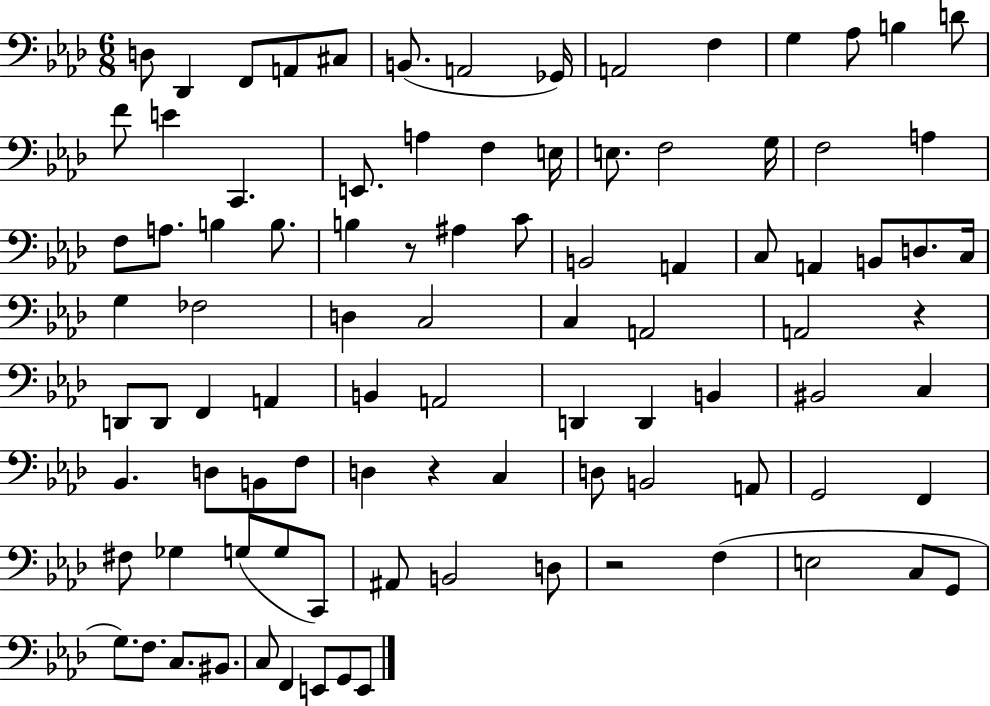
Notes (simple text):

D3/e Db2/q F2/e A2/e C#3/e B2/e. A2/h Gb2/s A2/h F3/q G3/q Ab3/e B3/q D4/e F4/e E4/q C2/q. E2/e. A3/q F3/q E3/s E3/e. F3/h G3/s F3/h A3/q F3/e A3/e. B3/q B3/e. B3/q R/e A#3/q C4/e B2/h A2/q C3/e A2/q B2/e D3/e. C3/s G3/q Fb3/h D3/q C3/h C3/q A2/h A2/h R/q D2/e D2/e F2/q A2/q B2/q A2/h D2/q D2/q B2/q B#2/h C3/q Bb2/q. D3/e B2/e F3/e D3/q R/q C3/q D3/e B2/h A2/e G2/h F2/q F#3/e Gb3/q G3/e G3/e C2/e A#2/e B2/h D3/e R/h F3/q E3/h C3/e G2/e G3/e. F3/e. C3/e. B#2/e. C3/e F2/q E2/e G2/e E2/e